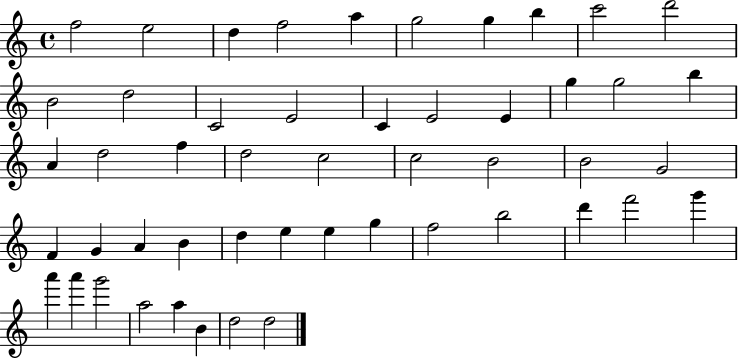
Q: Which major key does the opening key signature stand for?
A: C major